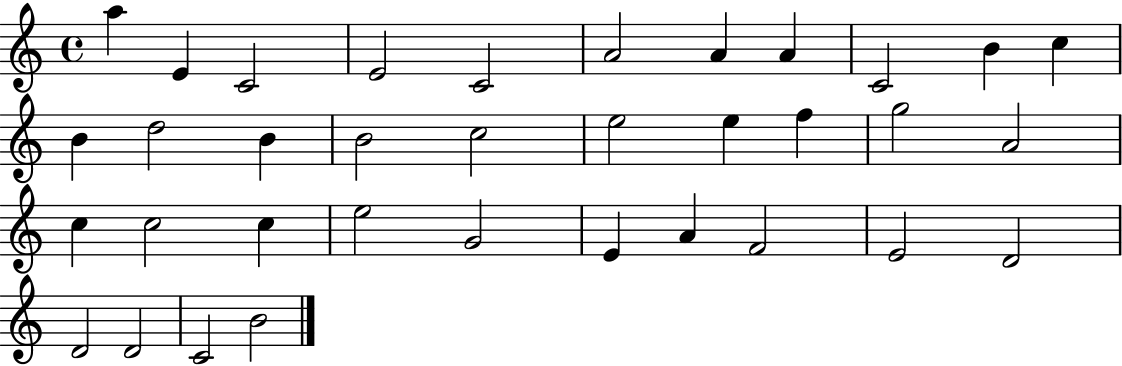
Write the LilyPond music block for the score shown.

{
  \clef treble
  \time 4/4
  \defaultTimeSignature
  \key c \major
  a''4 e'4 c'2 | e'2 c'2 | a'2 a'4 a'4 | c'2 b'4 c''4 | \break b'4 d''2 b'4 | b'2 c''2 | e''2 e''4 f''4 | g''2 a'2 | \break c''4 c''2 c''4 | e''2 g'2 | e'4 a'4 f'2 | e'2 d'2 | \break d'2 d'2 | c'2 b'2 | \bar "|."
}